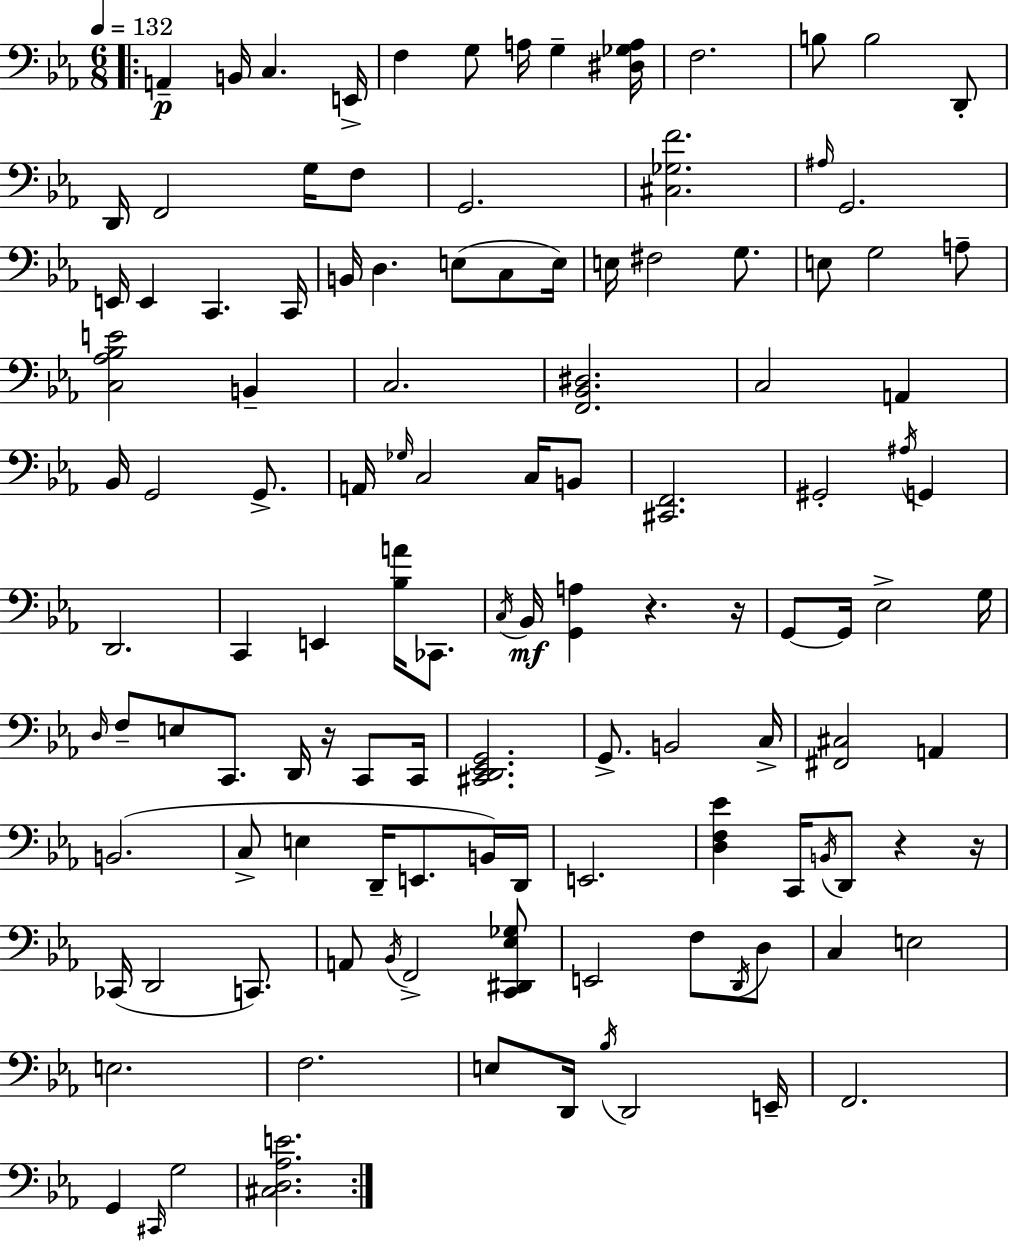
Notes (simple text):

A2/q B2/s C3/q. E2/s F3/q G3/e A3/s G3/q [D#3,Gb3,A3]/s F3/h. B3/e B3/h D2/e D2/s F2/h G3/s F3/e G2/h. [C#3,Gb3,F4]/h. {A#3/s} G2/h. E2/s E2/q C2/q. C2/s B2/s D3/q. E3/e C3/e E3/s E3/s F#3/h G3/e. E3/e G3/h A3/e [C3,Ab3,Bb3,E4]/h B2/q C3/h. [F2,Bb2,D#3]/h. C3/h A2/q Bb2/s G2/h G2/e. A2/s {Gb3/s} C3/h C3/s B2/e [C#2,F2]/h. G#2/h {A#3/s} G2/q D2/h. C2/q E2/q [Bb3,A4]/s Cb2/e. {C3/s} Bb2/s [G2,A3]/q R/q. R/s G2/e G2/s Eb3/h G3/s {D3/s} F3/e E3/e C2/e. D2/s R/s C2/e C2/s [C#2,D2,Eb2,G2]/h. G2/e. B2/h C3/s [F#2,C#3]/h A2/q B2/h. C3/e E3/q D2/s E2/e. B2/s D2/s E2/h. [D3,F3,Eb4]/q C2/s {B2/s} D2/e R/q R/s Cb2/s D2/h C2/e. A2/e {Bb2/s} F2/h [C2,D#2,Eb3,Gb3]/e E2/h F3/e {D2/s} D3/e C3/q E3/h E3/h. F3/h. E3/e D2/s {Bb3/s} D2/h E2/s F2/h. G2/q {C#2/s} G3/h [C#3,D3,Ab3,E4]/h.